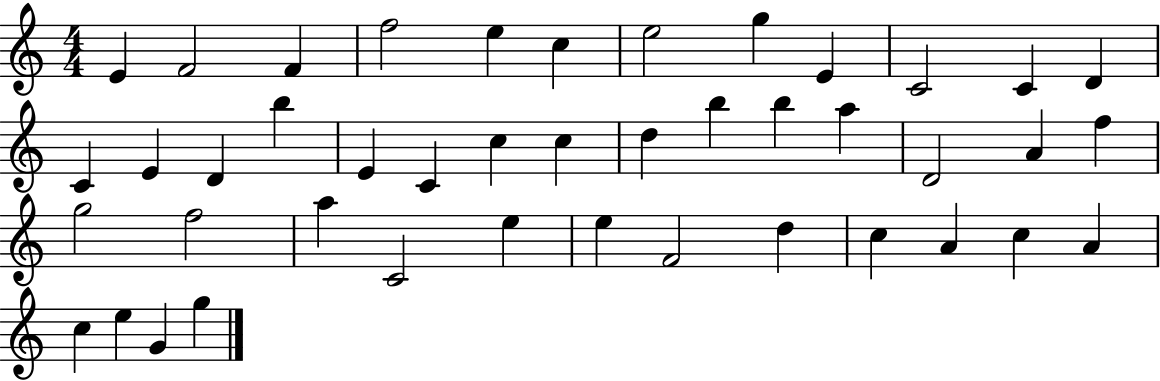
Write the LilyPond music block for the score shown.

{
  \clef treble
  \numericTimeSignature
  \time 4/4
  \key c \major
  e'4 f'2 f'4 | f''2 e''4 c''4 | e''2 g''4 e'4 | c'2 c'4 d'4 | \break c'4 e'4 d'4 b''4 | e'4 c'4 c''4 c''4 | d''4 b''4 b''4 a''4 | d'2 a'4 f''4 | \break g''2 f''2 | a''4 c'2 e''4 | e''4 f'2 d''4 | c''4 a'4 c''4 a'4 | \break c''4 e''4 g'4 g''4 | \bar "|."
}